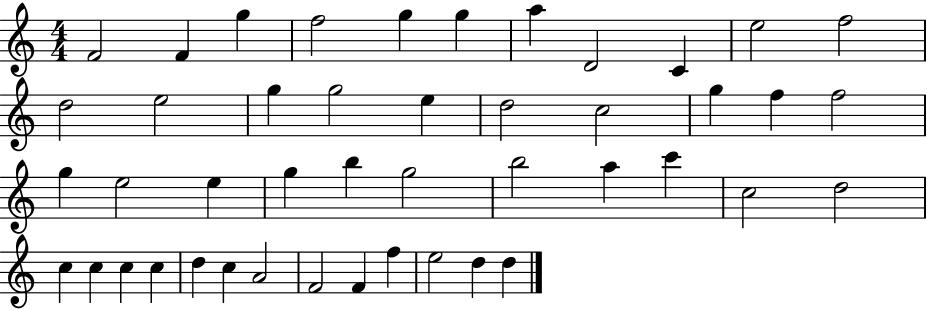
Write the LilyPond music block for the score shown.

{
  \clef treble
  \numericTimeSignature
  \time 4/4
  \key c \major
  f'2 f'4 g''4 | f''2 g''4 g''4 | a''4 d'2 c'4 | e''2 f''2 | \break d''2 e''2 | g''4 g''2 e''4 | d''2 c''2 | g''4 f''4 f''2 | \break g''4 e''2 e''4 | g''4 b''4 g''2 | b''2 a''4 c'''4 | c''2 d''2 | \break c''4 c''4 c''4 c''4 | d''4 c''4 a'2 | f'2 f'4 f''4 | e''2 d''4 d''4 | \break \bar "|."
}